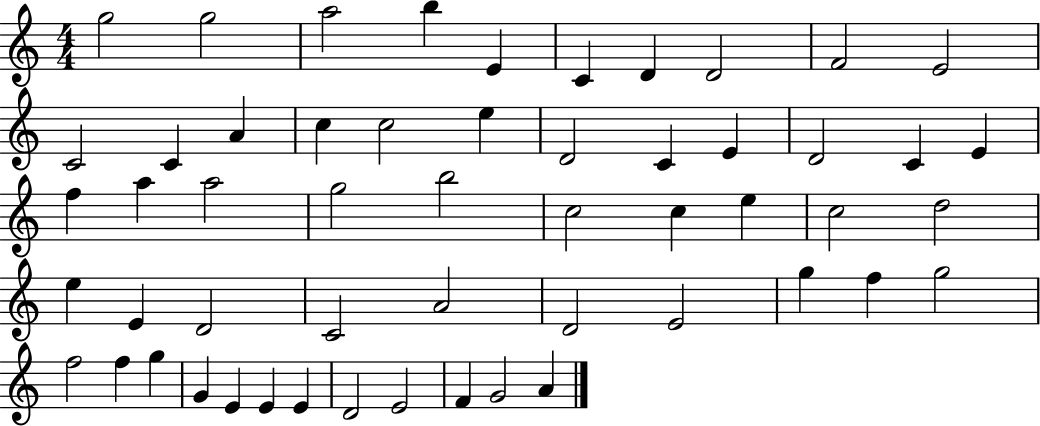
G5/h G5/h A5/h B5/q E4/q C4/q D4/q D4/h F4/h E4/h C4/h C4/q A4/q C5/q C5/h E5/q D4/h C4/q E4/q D4/h C4/q E4/q F5/q A5/q A5/h G5/h B5/h C5/h C5/q E5/q C5/h D5/h E5/q E4/q D4/h C4/h A4/h D4/h E4/h G5/q F5/q G5/h F5/h F5/q G5/q G4/q E4/q E4/q E4/q D4/h E4/h F4/q G4/h A4/q